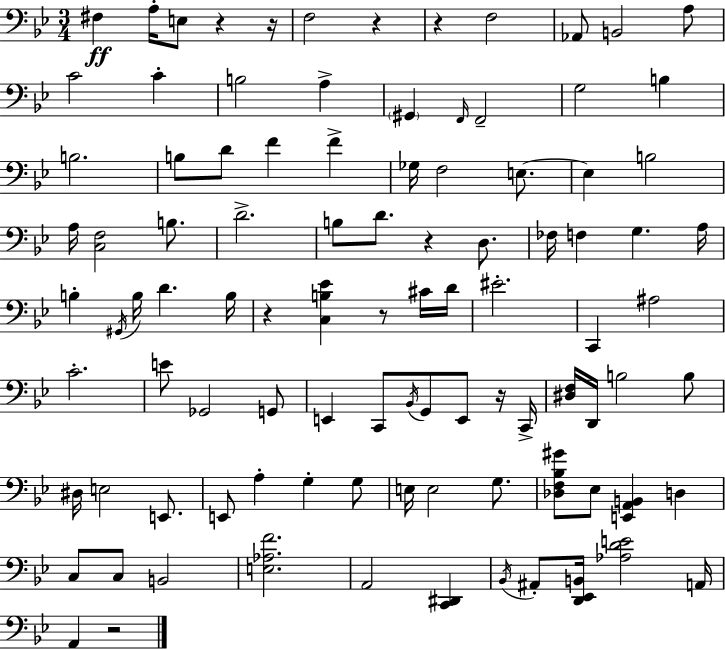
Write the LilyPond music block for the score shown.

{
  \clef bass
  \numericTimeSignature
  \time 3/4
  \key bes \major
  fis4\ff a16-. e8 r4 r16 | f2 r4 | r4 f2 | aes,8 b,2 a8 | \break c'2 c'4-. | b2 a4-> | \parenthesize gis,4 \grace { f,16 } f,2-- | g2 b4 | \break b2. | b8 d'8 f'4 f'4-> | ges16 f2 e8.~ | e4 b2 | \break a16 <c f>2 b8. | d'2.-> | b8 d'8. r4 d8. | fes16 f4 g4. a16 | \break b4-. \acciaccatura { gis,16 } b16 d'4. b16 | r4 <c b ees'>4 r8 cis'16 d'16 | eis'2.-. | c,4 ais2 | \break c'2.-. | e'8 ges,2 g,8 | e,4 c,8 \acciaccatura { bes,16 } g,8 e,8 r16 c,16-> | <dis f>16 d,16 b2 b8 | \break dis16 e2 e,8. | e,8 a4-. g4-. g8 | e16 e2 g8. | <des f bes gis'>8 ees8 <e, a, b,>4 d4 | \break c8 c8 b,2 | <e aes f'>2. | a,2 <c, dis,>4 | \acciaccatura { bes,16 } ais,8-. <d, ees, b,>16 <aes d' e'>2 a,16 | \break a,4 r2 | \bar "|."
}